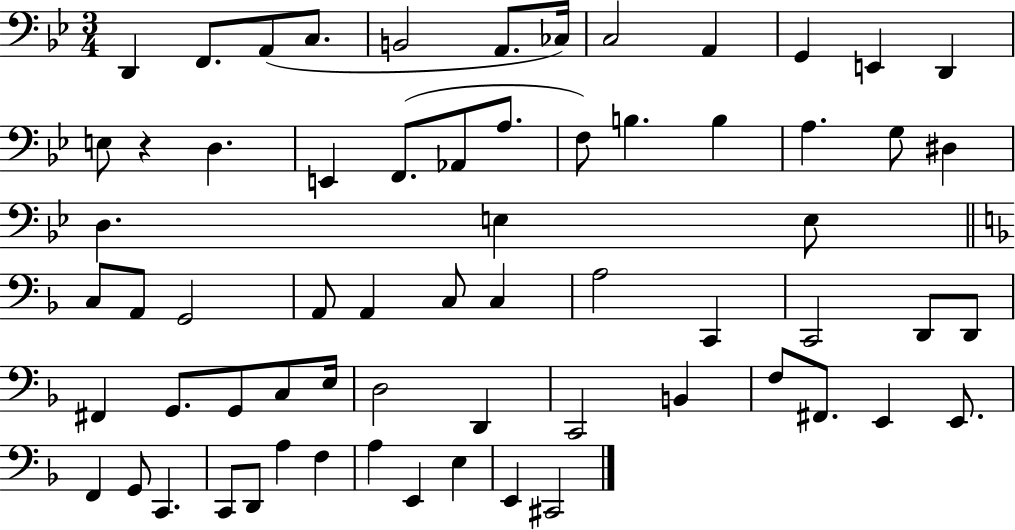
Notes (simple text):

D2/q F2/e. A2/e C3/e. B2/h A2/e. Cb3/s C3/h A2/q G2/q E2/q D2/q E3/e R/q D3/q. E2/q F2/e. Ab2/e A3/e. F3/e B3/q. B3/q A3/q. G3/e D#3/q D3/q. E3/q E3/e C3/e A2/e G2/h A2/e A2/q C3/e C3/q A3/h C2/q C2/h D2/e D2/e F#2/q G2/e. G2/e C3/e E3/s D3/h D2/q C2/h B2/q F3/e F#2/e. E2/q E2/e. F2/q G2/e C2/q. C2/e D2/e A3/q F3/q A3/q E2/q E3/q E2/q C#2/h